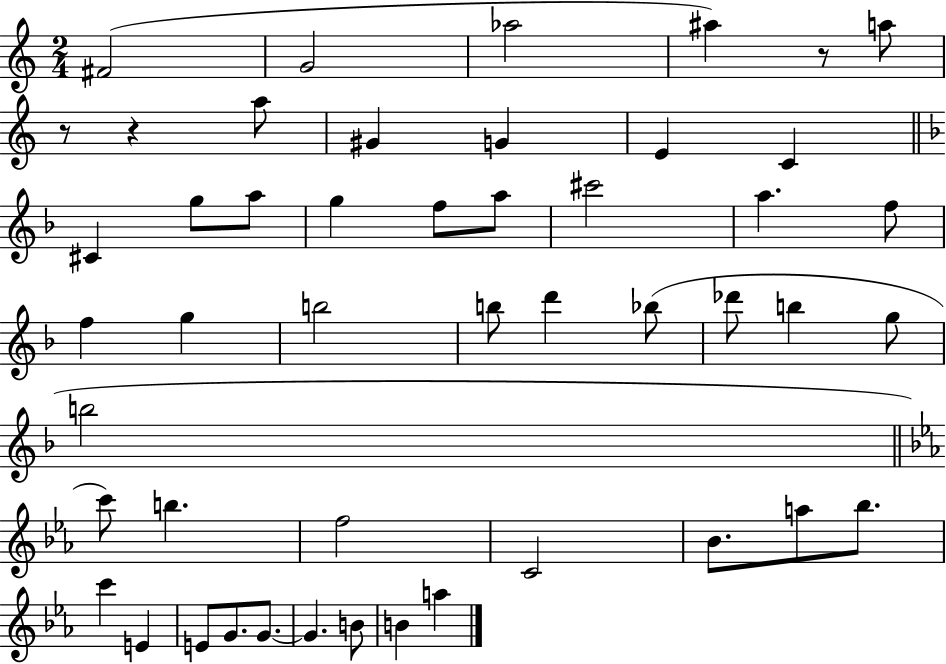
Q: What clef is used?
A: treble